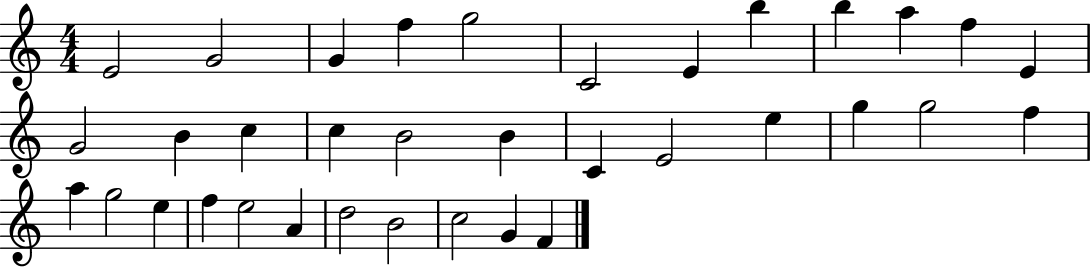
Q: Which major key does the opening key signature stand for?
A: C major